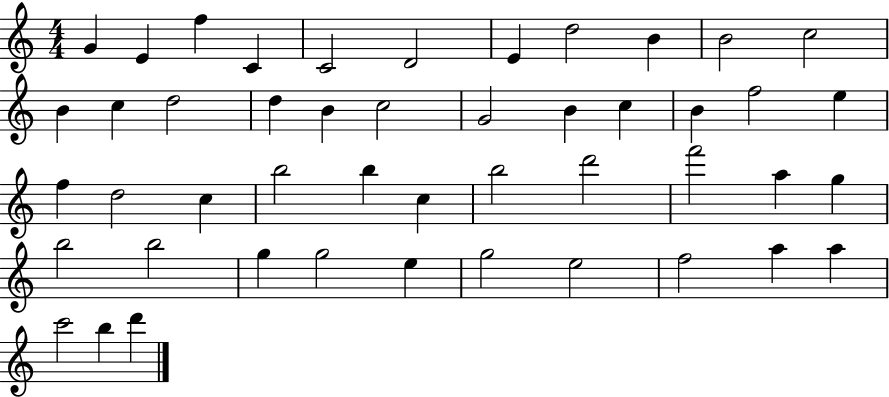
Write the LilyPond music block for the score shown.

{
  \clef treble
  \numericTimeSignature
  \time 4/4
  \key c \major
  g'4 e'4 f''4 c'4 | c'2 d'2 | e'4 d''2 b'4 | b'2 c''2 | \break b'4 c''4 d''2 | d''4 b'4 c''2 | g'2 b'4 c''4 | b'4 f''2 e''4 | \break f''4 d''2 c''4 | b''2 b''4 c''4 | b''2 d'''2 | f'''2 a''4 g''4 | \break b''2 b''2 | g''4 g''2 e''4 | g''2 e''2 | f''2 a''4 a''4 | \break c'''2 b''4 d'''4 | \bar "|."
}